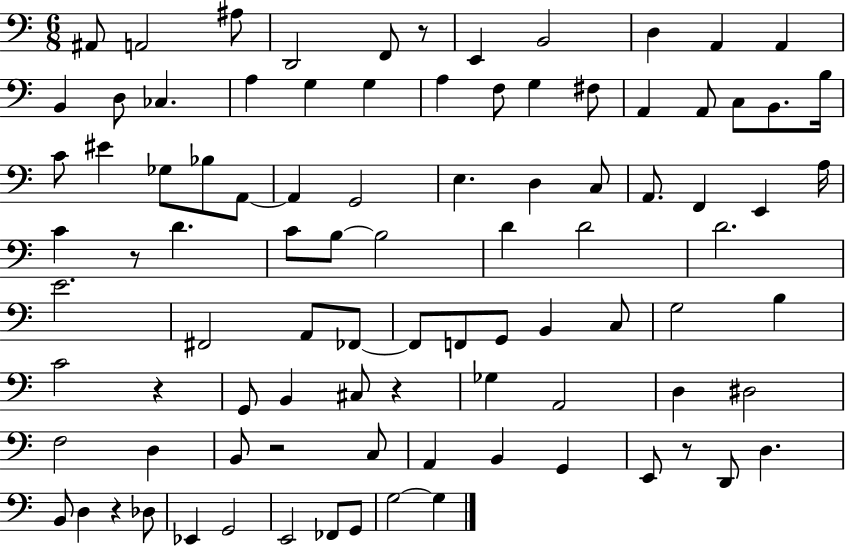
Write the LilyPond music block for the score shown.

{
  \clef bass
  \numericTimeSignature
  \time 6/8
  \key c \major
  ais,8 a,2 ais8 | d,2 f,8 r8 | e,4 b,2 | d4 a,4 a,4 | \break b,4 d8 ces4. | a4 g4 g4 | a4 f8 g4 fis8 | a,4 a,8 c8 b,8. b16 | \break c'8 eis'4 ges8 bes8 a,8~ | a,4 g,2 | e4. d4 c8 | a,8. f,4 e,4 a16 | \break c'4 r8 d'4. | c'8 b8~ b2 | d'4 d'2 | d'2. | \break e'2. | fis,2 a,8 fes,8~ | fes,8 f,8 g,8 b,4 c8 | g2 b4 | \break c'2 r4 | g,8 b,4 cis8 r4 | ges4 a,2 | d4 dis2 | \break f2 d4 | b,8 r2 c8 | a,4 b,4 g,4 | e,8 r8 d,8 d4. | \break b,8 d4 r4 des8 | ees,4 g,2 | e,2 fes,8 g,8 | g2~ g4 | \break \bar "|."
}